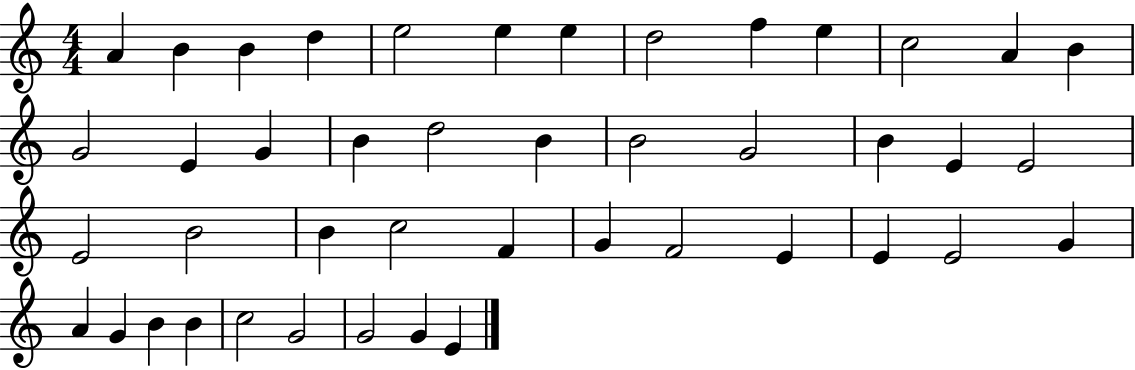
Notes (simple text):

A4/q B4/q B4/q D5/q E5/h E5/q E5/q D5/h F5/q E5/q C5/h A4/q B4/q G4/h E4/q G4/q B4/q D5/h B4/q B4/h G4/h B4/q E4/q E4/h E4/h B4/h B4/q C5/h F4/q G4/q F4/h E4/q E4/q E4/h G4/q A4/q G4/q B4/q B4/q C5/h G4/h G4/h G4/q E4/q